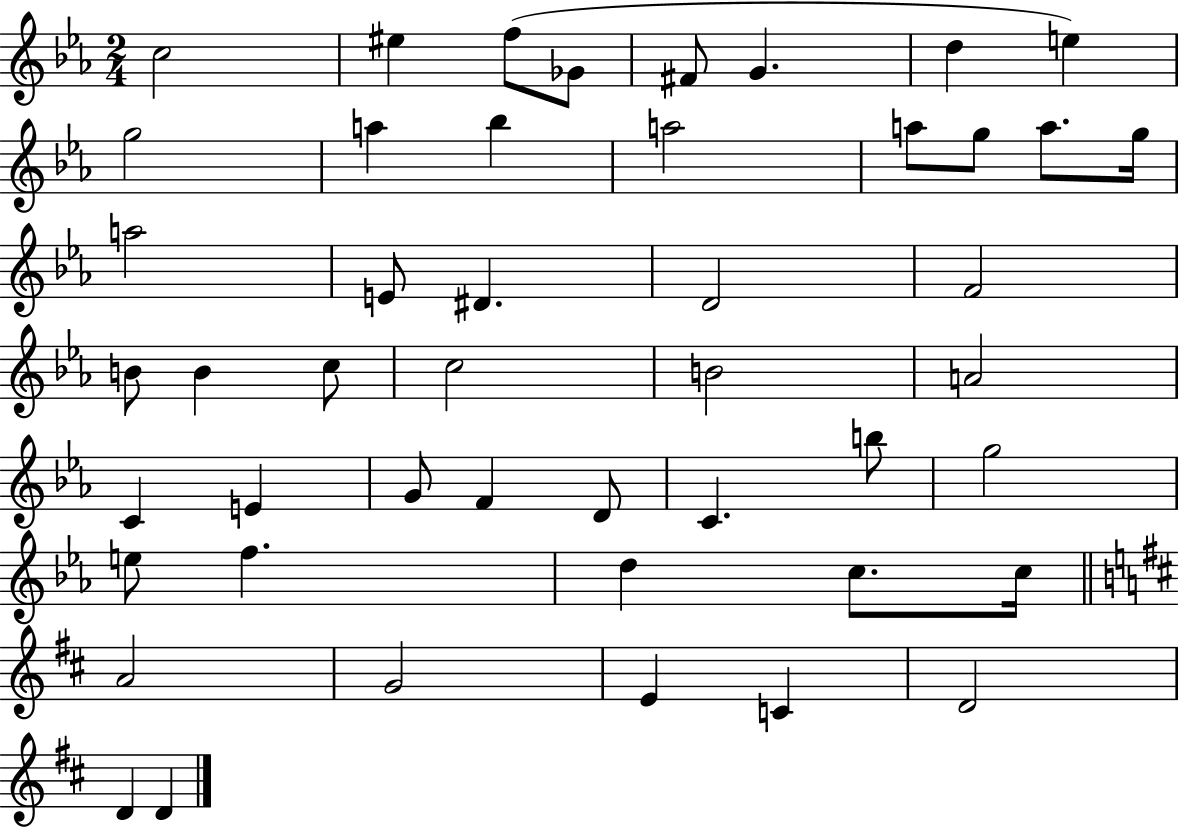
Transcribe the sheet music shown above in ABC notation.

X:1
T:
M:2/4
L:1/8
K:Eb
c4 | ^e2 (f _G | ^F G3 | d2 =e2) |
g4 | =a2 b2 | =a4 | =a g =a3/2 g/2 |
=a4 | =E ^D3 | D4 | F4 |
=B =B2 c | c4 | =B4 | =A4 |
C2 =E2 | G F2 D | C3 =b | g4 |
=e f3 | d2 c3/2 c/2 ||
K:D
A4 | G4 | E2 =C2 | D4 |
D2 D2 |]